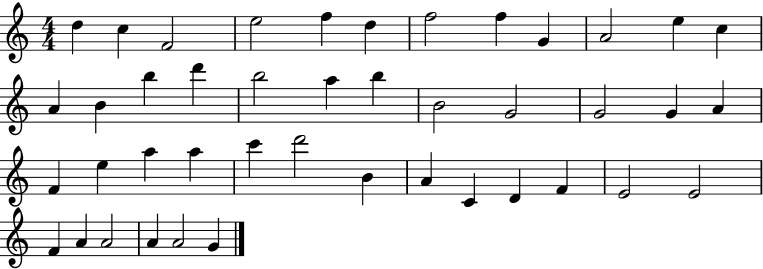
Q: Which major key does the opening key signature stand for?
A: C major